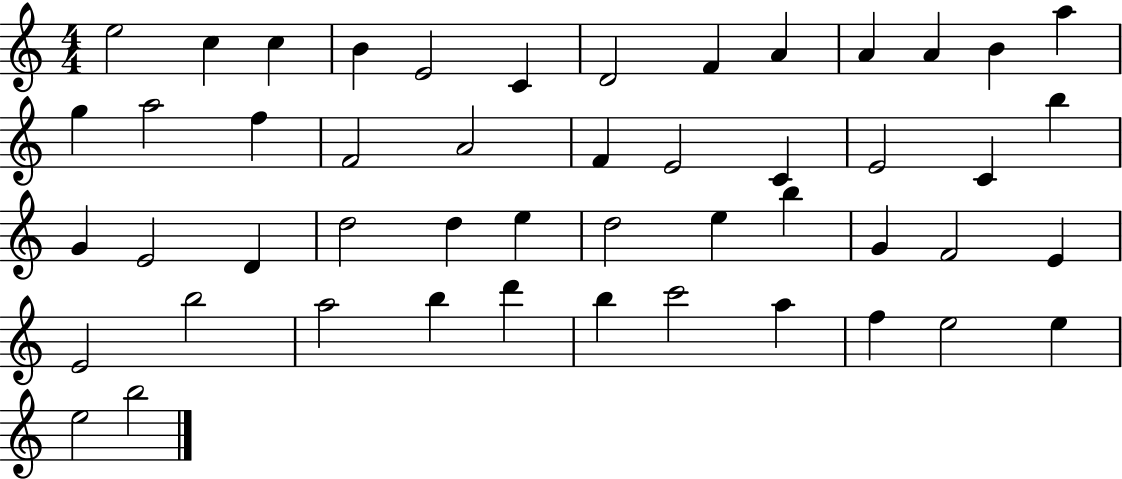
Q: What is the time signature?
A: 4/4